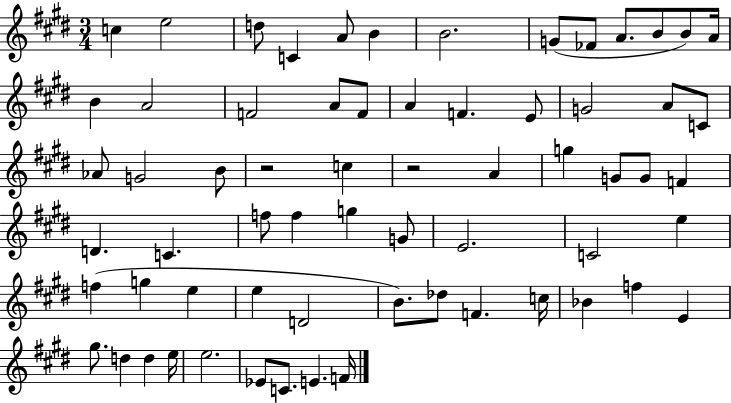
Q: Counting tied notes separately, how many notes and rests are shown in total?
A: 65